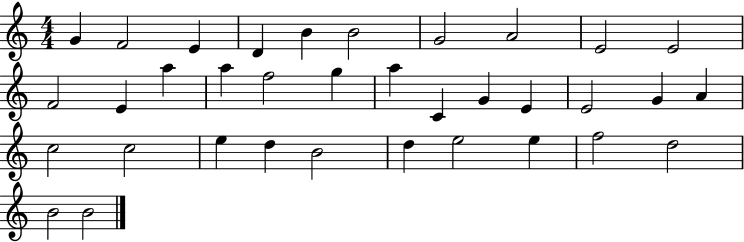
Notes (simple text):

G4/q F4/h E4/q D4/q B4/q B4/h G4/h A4/h E4/h E4/h F4/h E4/q A5/q A5/q F5/h G5/q A5/q C4/q G4/q E4/q E4/h G4/q A4/q C5/h C5/h E5/q D5/q B4/h D5/q E5/h E5/q F5/h D5/h B4/h B4/h